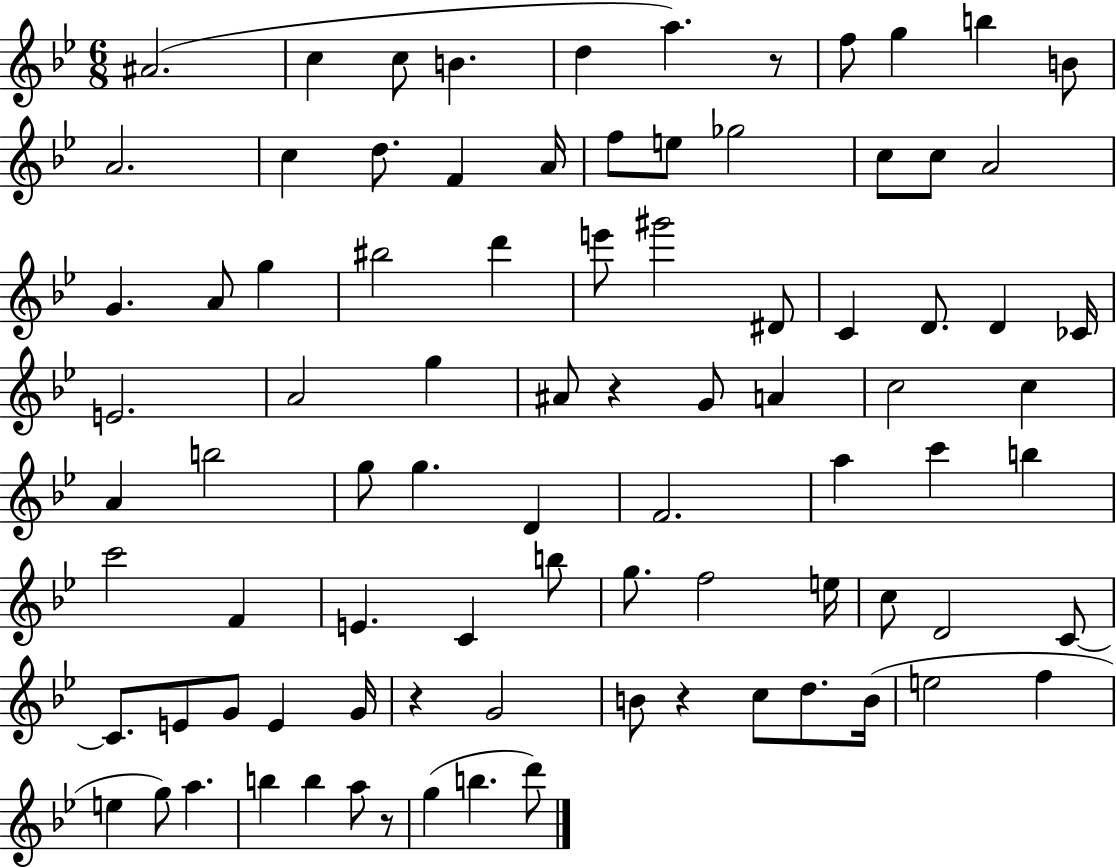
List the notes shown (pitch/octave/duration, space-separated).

A#4/h. C5/q C5/e B4/q. D5/q A5/q. R/e F5/e G5/q B5/q B4/e A4/h. C5/q D5/e. F4/q A4/s F5/e E5/e Gb5/h C5/e C5/e A4/h G4/q. A4/e G5/q B#5/h D6/q E6/e G#6/h D#4/e C4/q D4/e. D4/q Cb4/s E4/h. A4/h G5/q A#4/e R/q G4/e A4/q C5/h C5/q A4/q B5/h G5/e G5/q. D4/q F4/h. A5/q C6/q B5/q C6/h F4/q E4/q. C4/q B5/e G5/e. F5/h E5/s C5/e D4/h C4/e C4/e. E4/e G4/e E4/q G4/s R/q G4/h B4/e R/q C5/e D5/e. B4/s E5/h F5/q E5/q G5/e A5/q. B5/q B5/q A5/e R/e G5/q B5/q. D6/e